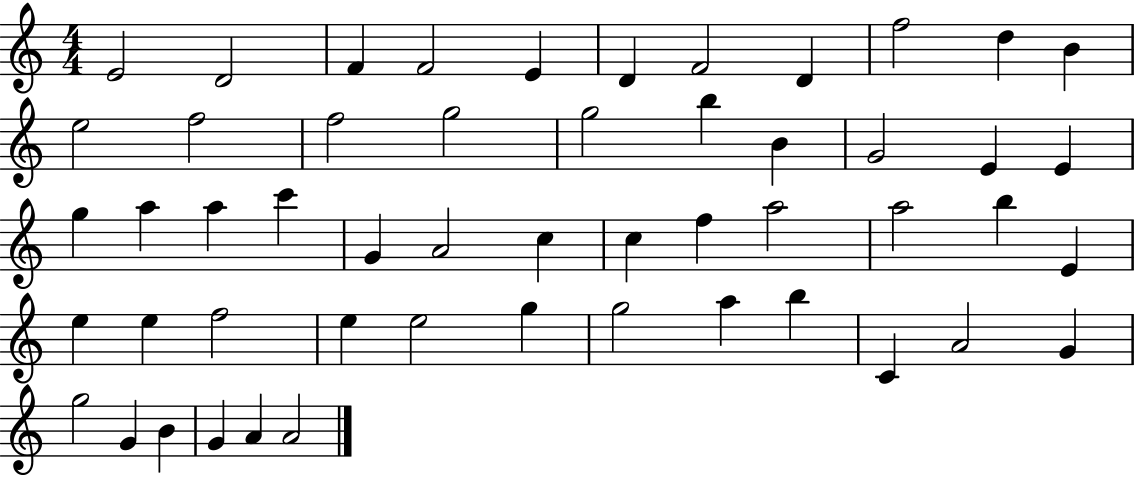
X:1
T:
M:4/4
L:1/8
K:C
E4 D4 | F2 F4 E2 | D2 F4 D2 | f4 d2 B2 |
e4 f4 | f4 g4 | g4 b2 B2 | G4 E2 E2 |
g2 a2 a2 c'2 | G2 A4 c2 | c2 f2 a4 | a4 b2 E2 |
e2 e2 f4 | e2 e4 g2 | g4 a2 b2 | C2 A4 G2 |
g4 G2 B2 | G2 A2 A4 |]